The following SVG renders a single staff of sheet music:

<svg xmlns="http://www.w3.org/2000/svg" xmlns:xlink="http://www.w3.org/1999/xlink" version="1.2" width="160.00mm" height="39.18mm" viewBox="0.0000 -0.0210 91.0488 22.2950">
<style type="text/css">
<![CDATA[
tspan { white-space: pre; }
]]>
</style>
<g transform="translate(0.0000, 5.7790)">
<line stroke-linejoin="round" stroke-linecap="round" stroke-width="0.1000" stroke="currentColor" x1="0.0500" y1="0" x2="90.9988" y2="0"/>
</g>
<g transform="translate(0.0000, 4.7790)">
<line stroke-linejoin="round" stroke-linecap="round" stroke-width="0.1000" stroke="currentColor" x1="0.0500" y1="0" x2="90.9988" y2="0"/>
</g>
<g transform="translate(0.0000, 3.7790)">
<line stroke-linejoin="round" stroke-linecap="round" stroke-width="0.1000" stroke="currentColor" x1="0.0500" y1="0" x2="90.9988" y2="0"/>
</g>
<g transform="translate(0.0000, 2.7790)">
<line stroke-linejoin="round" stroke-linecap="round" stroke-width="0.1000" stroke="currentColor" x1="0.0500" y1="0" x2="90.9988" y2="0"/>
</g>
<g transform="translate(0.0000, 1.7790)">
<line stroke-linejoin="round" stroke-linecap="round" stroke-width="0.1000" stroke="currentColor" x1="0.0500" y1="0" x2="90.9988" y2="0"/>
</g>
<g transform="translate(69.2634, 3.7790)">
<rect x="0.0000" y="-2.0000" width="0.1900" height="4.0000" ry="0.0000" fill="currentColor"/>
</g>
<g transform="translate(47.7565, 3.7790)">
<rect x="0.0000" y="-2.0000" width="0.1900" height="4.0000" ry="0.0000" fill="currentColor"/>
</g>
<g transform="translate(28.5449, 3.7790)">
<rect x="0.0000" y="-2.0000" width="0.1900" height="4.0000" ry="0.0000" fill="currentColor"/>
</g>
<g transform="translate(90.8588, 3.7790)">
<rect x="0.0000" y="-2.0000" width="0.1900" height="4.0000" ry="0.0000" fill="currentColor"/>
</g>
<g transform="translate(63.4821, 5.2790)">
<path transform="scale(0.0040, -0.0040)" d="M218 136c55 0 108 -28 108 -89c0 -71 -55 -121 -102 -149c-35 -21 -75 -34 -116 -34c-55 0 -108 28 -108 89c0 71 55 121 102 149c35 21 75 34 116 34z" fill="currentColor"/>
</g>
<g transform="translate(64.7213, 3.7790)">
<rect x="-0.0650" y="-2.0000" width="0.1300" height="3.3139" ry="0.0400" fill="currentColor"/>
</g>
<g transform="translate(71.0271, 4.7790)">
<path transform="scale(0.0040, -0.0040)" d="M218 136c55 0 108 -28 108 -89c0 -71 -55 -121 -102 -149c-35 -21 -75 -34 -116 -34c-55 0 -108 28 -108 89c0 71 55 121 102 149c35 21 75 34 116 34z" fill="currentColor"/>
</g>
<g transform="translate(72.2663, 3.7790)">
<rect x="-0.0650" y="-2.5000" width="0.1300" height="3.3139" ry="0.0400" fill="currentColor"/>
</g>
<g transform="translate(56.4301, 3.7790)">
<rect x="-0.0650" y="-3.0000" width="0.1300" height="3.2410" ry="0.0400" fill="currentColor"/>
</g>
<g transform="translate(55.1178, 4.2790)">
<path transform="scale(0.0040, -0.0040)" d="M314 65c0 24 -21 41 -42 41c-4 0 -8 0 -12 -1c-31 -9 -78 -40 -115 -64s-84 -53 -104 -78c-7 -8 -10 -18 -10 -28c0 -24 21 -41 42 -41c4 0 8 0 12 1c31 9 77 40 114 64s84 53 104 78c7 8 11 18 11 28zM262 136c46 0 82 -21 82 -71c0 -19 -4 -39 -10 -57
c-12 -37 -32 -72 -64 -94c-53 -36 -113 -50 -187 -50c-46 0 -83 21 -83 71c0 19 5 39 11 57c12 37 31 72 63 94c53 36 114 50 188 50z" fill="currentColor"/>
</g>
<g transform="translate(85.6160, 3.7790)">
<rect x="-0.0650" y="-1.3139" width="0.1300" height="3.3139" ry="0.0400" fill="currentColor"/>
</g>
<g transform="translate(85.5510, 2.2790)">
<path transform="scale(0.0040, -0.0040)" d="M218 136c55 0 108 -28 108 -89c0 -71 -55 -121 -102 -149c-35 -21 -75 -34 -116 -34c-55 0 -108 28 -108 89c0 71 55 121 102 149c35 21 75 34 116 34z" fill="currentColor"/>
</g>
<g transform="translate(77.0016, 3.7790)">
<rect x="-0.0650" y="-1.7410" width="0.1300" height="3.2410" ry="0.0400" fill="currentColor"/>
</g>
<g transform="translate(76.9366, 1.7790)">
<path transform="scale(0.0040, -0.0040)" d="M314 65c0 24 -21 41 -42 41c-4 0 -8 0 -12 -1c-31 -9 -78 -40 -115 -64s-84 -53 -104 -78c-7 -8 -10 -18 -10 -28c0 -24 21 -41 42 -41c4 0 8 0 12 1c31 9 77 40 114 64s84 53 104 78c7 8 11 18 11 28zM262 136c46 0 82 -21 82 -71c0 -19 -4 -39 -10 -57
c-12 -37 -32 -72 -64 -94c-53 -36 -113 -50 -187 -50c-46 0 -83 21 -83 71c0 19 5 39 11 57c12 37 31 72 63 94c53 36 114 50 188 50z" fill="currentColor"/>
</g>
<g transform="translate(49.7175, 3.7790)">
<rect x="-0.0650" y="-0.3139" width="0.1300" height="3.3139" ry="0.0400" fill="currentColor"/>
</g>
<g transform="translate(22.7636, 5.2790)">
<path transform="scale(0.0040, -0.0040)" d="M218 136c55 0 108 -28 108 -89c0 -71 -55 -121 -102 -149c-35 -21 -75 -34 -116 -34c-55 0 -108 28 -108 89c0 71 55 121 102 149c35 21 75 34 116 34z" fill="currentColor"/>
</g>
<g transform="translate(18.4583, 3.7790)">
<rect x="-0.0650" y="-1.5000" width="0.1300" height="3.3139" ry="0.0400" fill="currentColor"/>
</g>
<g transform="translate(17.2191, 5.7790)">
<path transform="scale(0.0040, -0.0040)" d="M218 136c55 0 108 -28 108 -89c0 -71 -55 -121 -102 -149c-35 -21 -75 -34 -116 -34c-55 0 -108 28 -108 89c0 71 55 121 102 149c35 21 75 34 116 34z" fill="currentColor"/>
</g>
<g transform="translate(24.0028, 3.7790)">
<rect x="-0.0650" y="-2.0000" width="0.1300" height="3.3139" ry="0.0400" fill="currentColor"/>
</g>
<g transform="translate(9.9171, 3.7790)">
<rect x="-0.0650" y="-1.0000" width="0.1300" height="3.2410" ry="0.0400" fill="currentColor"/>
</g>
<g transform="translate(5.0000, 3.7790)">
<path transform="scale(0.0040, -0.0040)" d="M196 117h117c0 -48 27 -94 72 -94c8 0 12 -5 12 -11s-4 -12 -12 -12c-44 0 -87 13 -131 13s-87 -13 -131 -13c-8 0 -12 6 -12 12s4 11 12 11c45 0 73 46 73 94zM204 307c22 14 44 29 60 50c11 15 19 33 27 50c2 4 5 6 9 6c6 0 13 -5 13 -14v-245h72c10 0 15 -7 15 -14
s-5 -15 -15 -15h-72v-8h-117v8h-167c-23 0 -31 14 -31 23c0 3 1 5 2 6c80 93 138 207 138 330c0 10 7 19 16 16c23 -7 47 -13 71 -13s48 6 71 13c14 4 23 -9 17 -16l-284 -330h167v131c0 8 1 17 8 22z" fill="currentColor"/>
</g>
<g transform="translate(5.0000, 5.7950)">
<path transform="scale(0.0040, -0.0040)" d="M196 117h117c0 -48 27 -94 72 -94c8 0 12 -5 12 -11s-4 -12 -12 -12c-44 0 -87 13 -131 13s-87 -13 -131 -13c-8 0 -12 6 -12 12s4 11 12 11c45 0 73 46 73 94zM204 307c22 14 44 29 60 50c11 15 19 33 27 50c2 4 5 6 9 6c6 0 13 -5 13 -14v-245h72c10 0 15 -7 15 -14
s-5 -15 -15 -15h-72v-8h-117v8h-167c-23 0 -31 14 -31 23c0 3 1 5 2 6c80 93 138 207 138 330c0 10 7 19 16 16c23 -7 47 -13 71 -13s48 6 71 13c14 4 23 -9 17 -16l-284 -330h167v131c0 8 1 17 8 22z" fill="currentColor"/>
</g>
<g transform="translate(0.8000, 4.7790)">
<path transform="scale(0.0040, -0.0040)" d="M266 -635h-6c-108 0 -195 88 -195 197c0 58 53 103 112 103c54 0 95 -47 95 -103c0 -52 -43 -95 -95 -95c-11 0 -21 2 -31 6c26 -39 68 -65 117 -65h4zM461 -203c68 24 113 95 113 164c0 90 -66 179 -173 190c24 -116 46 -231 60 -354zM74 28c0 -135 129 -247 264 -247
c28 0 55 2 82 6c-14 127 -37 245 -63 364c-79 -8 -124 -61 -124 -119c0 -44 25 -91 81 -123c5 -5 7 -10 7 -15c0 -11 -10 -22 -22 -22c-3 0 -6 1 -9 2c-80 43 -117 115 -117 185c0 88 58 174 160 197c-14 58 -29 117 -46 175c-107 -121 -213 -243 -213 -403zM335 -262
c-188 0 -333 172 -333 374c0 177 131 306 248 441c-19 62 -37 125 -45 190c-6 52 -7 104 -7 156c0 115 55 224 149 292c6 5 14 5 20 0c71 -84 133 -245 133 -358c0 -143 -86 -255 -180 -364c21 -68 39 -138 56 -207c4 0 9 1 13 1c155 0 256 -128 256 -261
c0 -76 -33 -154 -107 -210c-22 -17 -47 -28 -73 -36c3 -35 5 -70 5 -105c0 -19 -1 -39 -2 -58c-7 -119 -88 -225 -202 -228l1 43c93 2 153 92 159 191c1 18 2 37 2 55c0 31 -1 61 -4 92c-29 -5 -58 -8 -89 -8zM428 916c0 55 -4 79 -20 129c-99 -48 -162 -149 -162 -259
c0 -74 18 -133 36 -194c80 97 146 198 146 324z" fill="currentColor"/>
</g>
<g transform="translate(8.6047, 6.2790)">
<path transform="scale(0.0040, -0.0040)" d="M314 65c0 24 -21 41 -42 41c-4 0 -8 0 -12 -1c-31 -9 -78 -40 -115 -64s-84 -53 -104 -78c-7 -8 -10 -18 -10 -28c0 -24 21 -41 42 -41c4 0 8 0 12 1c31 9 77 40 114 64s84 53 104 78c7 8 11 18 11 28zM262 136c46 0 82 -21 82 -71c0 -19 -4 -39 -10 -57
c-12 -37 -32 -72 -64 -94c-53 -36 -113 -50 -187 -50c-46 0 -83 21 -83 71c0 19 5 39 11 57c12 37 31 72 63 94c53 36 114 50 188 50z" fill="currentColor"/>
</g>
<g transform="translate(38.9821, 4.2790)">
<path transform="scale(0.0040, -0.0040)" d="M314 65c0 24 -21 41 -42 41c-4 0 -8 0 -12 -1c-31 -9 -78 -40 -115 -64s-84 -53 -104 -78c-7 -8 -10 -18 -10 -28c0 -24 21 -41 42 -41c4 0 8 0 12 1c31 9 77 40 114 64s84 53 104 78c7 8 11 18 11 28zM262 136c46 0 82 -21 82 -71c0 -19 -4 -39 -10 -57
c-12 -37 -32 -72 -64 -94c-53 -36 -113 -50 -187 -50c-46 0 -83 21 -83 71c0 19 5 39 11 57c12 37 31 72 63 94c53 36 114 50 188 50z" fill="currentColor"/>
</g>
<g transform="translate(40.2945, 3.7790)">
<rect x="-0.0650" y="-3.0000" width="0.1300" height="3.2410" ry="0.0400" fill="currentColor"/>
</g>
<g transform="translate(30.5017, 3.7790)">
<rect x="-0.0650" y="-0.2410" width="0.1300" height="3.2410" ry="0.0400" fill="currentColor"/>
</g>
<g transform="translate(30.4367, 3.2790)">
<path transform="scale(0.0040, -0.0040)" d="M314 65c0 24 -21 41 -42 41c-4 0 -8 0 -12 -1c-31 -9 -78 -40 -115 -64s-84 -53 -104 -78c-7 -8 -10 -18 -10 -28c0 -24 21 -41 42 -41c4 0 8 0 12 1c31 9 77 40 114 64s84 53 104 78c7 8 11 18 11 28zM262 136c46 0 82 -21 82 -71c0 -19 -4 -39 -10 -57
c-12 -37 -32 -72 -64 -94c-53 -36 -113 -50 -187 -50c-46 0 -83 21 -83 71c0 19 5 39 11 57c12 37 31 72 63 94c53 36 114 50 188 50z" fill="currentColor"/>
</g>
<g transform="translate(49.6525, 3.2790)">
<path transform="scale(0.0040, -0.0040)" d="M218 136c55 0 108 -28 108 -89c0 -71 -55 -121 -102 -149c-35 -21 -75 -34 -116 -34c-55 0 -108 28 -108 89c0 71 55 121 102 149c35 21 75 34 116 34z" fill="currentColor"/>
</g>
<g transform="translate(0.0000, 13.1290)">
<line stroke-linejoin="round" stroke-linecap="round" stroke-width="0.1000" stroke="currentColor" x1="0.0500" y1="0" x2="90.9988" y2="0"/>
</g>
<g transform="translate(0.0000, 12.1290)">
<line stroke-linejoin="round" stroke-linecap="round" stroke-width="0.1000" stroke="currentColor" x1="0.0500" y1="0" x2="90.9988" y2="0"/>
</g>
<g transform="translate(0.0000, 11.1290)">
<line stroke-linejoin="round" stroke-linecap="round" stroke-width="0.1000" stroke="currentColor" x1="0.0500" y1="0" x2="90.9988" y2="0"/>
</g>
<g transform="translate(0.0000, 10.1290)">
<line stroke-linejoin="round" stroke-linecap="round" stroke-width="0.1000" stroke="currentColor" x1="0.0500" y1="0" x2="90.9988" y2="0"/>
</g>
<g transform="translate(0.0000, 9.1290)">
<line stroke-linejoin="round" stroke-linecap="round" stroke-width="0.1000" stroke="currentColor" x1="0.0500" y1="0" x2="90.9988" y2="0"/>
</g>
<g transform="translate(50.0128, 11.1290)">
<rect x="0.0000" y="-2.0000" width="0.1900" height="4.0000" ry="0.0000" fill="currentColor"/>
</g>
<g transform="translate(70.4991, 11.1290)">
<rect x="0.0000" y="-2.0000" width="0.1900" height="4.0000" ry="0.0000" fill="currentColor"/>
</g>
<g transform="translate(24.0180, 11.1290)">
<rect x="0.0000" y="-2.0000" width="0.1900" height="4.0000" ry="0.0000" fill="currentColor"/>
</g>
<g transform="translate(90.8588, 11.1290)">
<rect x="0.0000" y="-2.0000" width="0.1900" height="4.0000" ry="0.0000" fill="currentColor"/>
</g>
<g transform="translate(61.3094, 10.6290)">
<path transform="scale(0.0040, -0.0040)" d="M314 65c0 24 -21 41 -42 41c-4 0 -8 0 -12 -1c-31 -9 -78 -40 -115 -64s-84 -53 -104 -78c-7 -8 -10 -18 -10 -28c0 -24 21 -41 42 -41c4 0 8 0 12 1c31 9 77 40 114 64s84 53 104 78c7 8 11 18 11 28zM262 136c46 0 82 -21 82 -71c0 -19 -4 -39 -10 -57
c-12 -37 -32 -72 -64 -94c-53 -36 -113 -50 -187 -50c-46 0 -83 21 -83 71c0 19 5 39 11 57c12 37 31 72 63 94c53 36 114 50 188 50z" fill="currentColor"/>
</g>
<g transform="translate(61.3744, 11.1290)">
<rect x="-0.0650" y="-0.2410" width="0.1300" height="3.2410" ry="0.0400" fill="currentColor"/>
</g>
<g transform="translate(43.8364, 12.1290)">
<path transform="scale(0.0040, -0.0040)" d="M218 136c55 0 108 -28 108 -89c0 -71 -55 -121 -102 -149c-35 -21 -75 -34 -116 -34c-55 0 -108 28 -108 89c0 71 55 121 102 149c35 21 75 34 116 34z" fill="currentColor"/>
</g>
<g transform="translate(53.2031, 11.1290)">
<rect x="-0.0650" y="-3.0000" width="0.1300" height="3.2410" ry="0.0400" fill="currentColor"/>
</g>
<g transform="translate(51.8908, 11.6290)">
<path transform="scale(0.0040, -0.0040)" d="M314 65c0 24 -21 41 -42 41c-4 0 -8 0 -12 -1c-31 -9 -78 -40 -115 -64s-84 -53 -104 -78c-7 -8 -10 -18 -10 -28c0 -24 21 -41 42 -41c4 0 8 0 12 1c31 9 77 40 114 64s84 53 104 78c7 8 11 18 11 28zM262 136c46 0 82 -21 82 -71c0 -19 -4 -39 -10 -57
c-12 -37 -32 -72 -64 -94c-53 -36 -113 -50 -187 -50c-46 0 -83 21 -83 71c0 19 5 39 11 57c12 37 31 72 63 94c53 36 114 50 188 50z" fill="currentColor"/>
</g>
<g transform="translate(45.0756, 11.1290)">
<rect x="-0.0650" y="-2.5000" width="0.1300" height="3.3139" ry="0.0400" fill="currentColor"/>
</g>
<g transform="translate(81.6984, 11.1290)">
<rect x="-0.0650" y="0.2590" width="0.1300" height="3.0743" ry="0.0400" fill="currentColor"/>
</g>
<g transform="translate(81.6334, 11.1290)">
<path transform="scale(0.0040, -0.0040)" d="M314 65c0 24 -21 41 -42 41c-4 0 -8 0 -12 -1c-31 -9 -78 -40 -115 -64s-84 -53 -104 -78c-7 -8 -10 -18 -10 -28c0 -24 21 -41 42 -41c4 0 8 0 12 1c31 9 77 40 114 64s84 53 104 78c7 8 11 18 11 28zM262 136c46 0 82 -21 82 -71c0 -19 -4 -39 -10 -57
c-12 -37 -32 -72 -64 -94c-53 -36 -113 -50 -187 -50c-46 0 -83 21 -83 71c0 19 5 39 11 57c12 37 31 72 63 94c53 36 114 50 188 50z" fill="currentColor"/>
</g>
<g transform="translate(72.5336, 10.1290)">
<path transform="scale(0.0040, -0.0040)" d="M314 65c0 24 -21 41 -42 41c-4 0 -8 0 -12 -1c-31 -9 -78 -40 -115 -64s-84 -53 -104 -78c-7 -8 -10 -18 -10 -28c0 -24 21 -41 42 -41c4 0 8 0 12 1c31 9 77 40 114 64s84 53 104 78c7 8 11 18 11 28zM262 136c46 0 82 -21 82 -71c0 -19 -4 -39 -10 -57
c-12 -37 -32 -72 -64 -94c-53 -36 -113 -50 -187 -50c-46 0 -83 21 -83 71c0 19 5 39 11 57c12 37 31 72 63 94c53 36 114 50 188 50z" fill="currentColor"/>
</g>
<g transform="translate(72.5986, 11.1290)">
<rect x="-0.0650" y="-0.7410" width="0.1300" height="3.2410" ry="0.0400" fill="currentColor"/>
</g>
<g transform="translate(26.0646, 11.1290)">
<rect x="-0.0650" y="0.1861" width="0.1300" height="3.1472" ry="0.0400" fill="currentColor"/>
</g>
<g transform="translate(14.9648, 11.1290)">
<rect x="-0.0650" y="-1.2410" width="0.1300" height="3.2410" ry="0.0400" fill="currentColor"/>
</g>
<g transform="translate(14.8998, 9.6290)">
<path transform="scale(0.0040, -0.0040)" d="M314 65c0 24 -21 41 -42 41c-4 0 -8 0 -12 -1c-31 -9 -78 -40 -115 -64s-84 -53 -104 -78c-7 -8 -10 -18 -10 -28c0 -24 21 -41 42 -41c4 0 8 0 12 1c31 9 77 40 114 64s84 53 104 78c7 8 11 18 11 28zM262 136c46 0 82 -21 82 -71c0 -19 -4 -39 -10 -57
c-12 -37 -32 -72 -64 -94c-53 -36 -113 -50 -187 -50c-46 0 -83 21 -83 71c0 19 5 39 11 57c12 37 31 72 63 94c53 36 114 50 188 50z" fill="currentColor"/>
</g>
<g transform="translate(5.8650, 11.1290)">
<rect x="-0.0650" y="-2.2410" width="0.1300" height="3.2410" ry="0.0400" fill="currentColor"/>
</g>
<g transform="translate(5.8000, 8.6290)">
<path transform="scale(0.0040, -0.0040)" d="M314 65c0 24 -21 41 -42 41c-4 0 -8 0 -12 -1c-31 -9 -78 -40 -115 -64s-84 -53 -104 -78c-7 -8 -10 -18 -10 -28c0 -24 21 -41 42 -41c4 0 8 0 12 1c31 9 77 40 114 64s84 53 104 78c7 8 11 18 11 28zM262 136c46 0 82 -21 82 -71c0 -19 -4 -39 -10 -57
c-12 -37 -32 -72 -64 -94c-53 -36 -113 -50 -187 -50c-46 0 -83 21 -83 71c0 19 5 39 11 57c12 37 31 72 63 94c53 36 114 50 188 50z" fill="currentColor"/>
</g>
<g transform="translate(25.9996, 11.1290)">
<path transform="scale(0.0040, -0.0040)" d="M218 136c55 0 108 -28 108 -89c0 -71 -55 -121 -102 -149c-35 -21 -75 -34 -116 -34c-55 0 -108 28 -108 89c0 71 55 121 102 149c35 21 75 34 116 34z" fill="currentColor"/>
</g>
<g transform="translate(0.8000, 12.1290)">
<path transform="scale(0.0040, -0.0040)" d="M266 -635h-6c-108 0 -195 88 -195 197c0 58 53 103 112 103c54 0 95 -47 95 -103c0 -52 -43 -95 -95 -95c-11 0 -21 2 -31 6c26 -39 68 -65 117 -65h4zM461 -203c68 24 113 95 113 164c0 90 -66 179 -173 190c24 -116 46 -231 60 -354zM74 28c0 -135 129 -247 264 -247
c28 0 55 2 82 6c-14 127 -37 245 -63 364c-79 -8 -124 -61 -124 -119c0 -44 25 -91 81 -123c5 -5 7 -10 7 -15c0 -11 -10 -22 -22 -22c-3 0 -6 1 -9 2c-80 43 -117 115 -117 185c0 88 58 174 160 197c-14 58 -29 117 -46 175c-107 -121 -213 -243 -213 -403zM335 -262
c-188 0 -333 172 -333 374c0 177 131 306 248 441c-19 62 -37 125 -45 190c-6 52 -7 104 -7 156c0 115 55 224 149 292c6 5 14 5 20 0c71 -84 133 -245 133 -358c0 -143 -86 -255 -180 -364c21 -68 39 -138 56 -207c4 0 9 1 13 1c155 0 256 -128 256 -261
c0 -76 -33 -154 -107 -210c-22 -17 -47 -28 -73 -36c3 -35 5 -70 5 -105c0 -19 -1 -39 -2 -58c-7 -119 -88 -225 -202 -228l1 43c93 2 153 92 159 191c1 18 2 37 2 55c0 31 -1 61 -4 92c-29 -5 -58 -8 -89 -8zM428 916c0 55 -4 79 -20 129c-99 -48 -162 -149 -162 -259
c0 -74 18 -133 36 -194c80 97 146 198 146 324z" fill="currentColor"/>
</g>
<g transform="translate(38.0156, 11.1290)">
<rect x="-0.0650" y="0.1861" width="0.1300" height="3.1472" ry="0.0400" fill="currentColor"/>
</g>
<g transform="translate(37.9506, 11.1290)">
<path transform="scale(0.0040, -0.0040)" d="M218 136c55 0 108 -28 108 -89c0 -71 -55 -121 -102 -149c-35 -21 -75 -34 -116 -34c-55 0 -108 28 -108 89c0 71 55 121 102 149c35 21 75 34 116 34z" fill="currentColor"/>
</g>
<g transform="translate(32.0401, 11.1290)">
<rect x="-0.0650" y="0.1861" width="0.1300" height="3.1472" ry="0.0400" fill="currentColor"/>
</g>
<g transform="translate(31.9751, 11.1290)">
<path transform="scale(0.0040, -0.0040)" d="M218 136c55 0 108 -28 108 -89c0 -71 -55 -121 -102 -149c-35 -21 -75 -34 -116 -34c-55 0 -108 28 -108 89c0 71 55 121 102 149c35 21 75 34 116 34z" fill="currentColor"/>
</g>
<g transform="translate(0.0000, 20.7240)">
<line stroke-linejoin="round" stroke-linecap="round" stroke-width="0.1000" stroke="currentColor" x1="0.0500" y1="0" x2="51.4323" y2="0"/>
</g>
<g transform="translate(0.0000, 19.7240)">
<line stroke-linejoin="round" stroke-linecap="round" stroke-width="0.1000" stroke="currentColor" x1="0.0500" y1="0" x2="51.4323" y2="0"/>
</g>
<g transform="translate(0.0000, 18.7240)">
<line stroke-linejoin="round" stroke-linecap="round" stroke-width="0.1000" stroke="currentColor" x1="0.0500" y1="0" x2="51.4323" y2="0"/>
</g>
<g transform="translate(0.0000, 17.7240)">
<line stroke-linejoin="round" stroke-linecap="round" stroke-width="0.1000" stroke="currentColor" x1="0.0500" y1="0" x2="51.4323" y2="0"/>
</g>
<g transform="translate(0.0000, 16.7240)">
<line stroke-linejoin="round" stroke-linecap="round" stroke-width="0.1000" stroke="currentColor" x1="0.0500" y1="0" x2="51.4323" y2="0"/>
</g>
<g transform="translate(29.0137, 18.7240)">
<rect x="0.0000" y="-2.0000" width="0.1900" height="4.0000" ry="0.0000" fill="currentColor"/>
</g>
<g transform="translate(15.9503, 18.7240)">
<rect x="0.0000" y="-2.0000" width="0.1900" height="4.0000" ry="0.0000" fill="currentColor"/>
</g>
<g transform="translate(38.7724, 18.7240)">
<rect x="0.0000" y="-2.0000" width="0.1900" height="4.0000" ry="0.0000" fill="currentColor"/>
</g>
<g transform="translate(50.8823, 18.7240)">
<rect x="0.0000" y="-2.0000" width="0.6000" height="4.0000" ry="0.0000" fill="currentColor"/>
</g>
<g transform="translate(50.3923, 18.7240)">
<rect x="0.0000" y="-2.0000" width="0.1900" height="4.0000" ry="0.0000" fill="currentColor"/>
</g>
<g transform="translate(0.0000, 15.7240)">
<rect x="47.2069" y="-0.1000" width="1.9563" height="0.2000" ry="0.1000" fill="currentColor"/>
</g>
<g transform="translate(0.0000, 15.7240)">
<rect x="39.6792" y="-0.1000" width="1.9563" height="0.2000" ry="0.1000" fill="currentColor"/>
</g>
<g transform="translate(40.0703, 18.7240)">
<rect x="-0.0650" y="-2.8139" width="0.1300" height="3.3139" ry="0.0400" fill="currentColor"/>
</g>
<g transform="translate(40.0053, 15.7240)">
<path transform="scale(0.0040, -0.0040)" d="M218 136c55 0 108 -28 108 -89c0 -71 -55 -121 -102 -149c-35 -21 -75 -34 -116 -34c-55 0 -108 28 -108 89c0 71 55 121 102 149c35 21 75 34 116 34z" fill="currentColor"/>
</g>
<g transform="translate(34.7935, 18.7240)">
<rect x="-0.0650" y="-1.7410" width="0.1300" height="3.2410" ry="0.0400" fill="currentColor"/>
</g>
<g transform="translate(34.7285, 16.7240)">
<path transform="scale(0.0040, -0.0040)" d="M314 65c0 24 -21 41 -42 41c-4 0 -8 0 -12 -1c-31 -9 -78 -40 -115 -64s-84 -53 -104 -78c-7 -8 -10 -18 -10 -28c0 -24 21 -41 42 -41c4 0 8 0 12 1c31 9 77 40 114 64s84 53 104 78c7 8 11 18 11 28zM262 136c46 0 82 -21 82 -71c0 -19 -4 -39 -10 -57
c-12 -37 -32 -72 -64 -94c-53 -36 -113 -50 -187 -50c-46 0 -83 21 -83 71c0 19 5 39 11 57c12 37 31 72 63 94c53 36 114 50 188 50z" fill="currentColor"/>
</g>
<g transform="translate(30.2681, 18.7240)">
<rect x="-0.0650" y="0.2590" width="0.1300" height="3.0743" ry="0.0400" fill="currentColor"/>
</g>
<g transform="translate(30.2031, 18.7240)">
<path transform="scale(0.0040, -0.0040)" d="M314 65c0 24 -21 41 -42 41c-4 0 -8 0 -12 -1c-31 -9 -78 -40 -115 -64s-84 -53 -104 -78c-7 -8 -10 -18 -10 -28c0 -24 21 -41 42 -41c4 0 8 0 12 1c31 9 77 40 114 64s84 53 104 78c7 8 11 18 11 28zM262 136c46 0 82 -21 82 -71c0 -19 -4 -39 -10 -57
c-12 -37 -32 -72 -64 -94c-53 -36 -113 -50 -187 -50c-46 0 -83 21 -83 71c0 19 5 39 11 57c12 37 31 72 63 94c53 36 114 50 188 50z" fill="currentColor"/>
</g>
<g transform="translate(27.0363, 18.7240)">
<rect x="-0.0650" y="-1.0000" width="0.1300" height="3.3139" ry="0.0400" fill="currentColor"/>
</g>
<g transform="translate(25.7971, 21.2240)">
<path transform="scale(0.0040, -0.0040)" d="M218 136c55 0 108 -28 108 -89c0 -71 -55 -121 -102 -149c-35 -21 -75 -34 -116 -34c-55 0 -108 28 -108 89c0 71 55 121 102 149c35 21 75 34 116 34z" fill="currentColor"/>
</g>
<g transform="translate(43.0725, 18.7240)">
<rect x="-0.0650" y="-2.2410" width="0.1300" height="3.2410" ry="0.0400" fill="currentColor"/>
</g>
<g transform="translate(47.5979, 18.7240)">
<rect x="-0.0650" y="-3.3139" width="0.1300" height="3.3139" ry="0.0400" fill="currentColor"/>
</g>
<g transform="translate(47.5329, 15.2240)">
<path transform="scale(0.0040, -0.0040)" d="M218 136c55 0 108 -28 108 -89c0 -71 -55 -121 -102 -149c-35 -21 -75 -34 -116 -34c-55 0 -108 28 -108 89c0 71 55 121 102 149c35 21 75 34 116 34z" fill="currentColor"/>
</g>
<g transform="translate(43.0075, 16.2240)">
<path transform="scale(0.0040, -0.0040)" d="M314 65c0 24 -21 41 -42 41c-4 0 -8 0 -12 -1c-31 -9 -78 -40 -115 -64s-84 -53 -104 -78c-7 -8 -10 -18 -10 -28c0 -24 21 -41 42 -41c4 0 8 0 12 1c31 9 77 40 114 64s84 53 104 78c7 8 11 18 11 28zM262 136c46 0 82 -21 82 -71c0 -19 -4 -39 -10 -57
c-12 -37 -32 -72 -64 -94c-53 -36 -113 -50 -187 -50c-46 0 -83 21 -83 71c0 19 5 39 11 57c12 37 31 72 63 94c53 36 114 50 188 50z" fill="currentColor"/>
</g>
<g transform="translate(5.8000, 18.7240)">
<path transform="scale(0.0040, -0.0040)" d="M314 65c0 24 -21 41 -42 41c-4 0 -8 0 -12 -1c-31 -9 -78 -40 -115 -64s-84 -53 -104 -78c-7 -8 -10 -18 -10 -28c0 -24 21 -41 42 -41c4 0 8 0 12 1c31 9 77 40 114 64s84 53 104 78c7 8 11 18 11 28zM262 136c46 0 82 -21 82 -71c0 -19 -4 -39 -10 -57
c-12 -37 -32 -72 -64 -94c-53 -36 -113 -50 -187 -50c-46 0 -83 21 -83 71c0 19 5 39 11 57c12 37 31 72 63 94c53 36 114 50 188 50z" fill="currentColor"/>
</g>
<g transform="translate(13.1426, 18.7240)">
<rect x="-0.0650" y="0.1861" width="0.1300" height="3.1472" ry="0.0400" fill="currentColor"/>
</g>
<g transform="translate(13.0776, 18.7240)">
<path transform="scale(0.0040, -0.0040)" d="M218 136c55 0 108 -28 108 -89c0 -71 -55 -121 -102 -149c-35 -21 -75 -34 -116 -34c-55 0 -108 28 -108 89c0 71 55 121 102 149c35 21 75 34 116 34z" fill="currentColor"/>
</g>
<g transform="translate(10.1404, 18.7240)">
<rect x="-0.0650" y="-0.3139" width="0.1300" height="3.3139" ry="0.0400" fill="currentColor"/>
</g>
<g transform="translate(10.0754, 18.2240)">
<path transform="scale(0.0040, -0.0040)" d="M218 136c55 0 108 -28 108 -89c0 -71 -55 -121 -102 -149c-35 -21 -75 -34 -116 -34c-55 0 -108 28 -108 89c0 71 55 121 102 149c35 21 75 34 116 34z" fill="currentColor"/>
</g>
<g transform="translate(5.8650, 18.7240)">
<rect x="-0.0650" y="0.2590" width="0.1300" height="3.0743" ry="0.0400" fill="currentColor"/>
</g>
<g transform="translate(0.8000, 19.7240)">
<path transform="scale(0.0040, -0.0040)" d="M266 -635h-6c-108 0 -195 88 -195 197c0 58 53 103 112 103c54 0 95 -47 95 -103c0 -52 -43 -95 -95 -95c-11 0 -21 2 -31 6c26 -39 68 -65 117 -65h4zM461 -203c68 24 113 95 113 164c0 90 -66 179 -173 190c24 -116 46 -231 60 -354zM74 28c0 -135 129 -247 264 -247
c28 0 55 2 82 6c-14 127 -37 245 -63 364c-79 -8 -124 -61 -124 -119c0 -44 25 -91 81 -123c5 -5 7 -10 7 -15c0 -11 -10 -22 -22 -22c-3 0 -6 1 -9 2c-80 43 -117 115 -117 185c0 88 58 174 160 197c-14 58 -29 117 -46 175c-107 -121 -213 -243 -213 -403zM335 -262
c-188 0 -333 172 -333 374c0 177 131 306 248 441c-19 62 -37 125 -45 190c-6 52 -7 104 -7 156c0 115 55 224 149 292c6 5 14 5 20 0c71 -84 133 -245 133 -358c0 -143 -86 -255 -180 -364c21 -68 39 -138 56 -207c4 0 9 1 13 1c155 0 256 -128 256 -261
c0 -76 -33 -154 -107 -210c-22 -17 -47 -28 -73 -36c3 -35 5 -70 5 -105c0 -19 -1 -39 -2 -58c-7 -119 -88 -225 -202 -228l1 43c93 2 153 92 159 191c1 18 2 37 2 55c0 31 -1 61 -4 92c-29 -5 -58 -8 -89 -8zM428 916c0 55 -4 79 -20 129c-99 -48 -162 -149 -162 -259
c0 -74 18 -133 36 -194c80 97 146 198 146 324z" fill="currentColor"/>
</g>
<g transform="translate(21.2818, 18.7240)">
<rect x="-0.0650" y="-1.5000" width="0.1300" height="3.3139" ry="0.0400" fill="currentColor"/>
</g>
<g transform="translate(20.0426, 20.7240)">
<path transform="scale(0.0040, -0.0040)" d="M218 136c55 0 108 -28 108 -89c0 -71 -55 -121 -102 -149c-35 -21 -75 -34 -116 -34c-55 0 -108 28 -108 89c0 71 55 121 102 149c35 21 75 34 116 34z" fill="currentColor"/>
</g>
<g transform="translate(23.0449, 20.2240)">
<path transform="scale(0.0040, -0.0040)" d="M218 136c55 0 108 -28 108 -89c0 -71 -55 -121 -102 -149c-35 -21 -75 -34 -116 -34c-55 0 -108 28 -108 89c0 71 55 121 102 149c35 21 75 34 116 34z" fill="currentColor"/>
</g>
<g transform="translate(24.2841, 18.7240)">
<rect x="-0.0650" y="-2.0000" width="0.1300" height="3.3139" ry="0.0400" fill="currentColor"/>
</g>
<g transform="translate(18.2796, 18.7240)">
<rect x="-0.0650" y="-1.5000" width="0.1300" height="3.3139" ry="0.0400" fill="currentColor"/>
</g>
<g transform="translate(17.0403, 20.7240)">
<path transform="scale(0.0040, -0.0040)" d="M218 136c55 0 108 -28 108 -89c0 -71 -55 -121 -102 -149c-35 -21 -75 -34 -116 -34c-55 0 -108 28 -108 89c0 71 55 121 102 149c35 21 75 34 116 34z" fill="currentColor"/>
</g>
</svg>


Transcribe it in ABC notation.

X:1
T:
M:4/4
L:1/8
K:C
D4 E2 F2 | c4 A4 | c2 A4 F2 | G2 f4 e2 |
g4 e4 | B2 B2 B2 G2 | A4 c4 | d4 B4 |
B4 c2 B2 | E2 E2 F2 D2 | B4 f4 | a2 g4 b2 |]